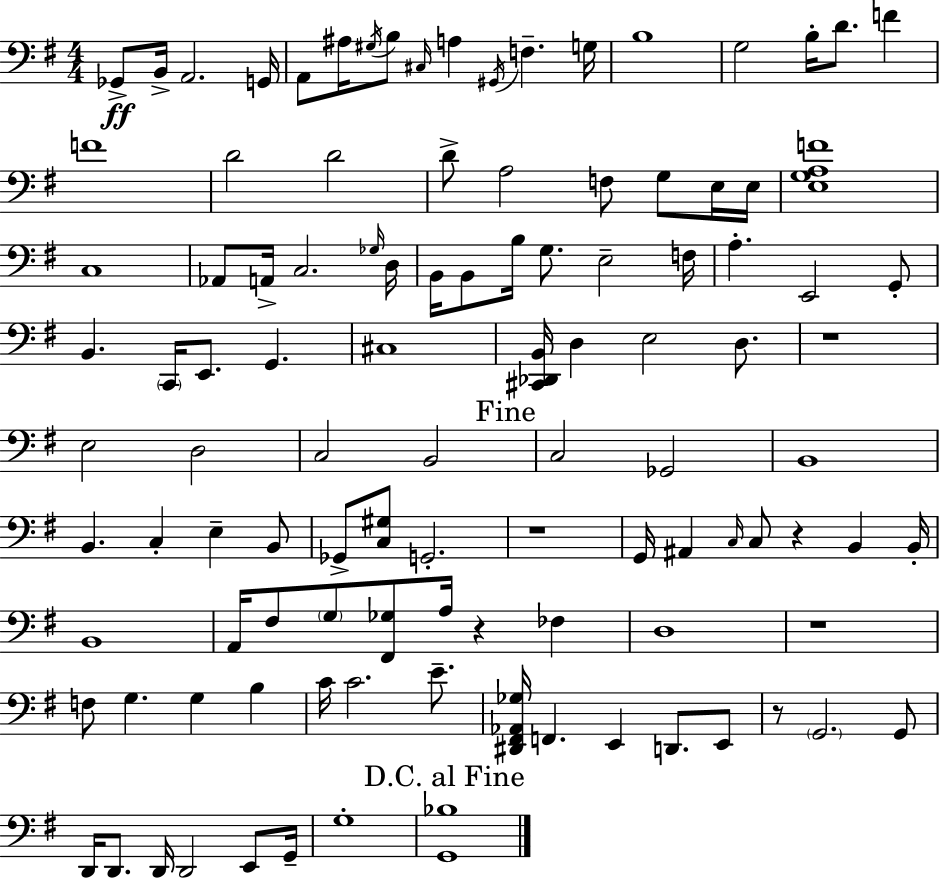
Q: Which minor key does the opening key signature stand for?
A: E minor